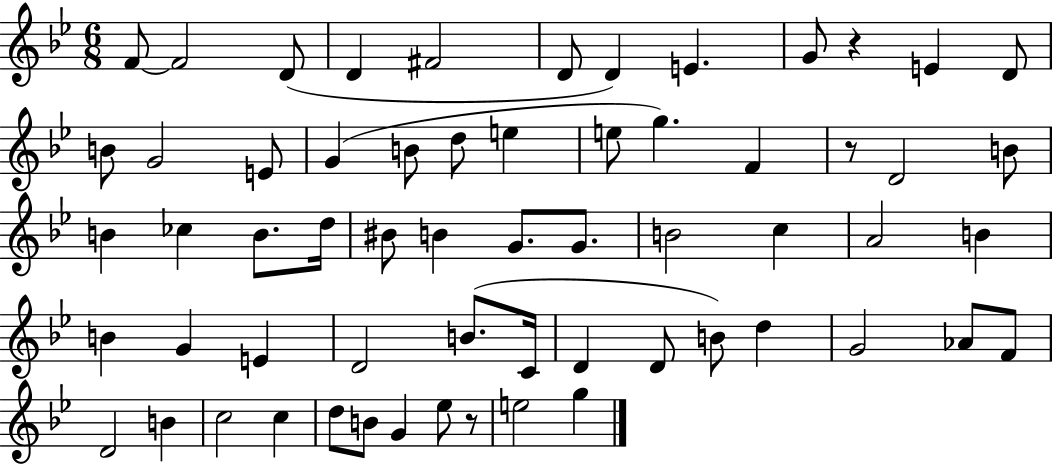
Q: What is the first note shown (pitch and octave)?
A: F4